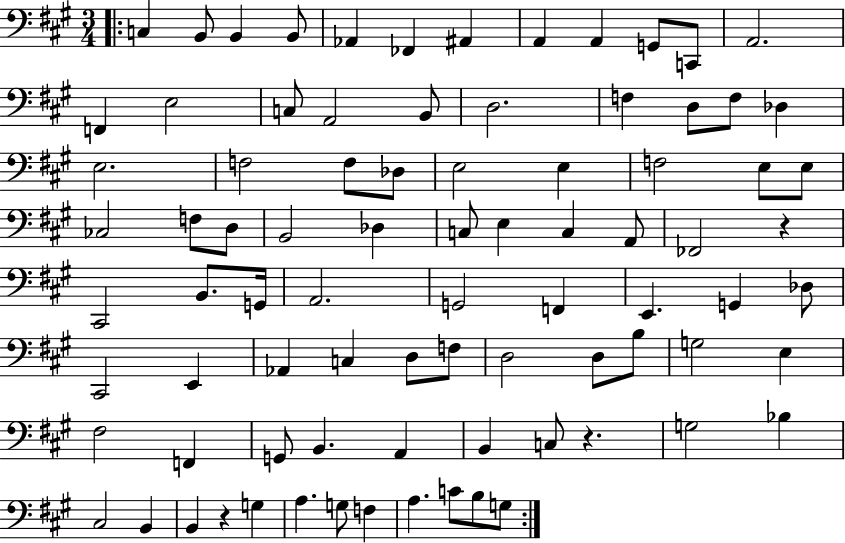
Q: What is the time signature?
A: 3/4